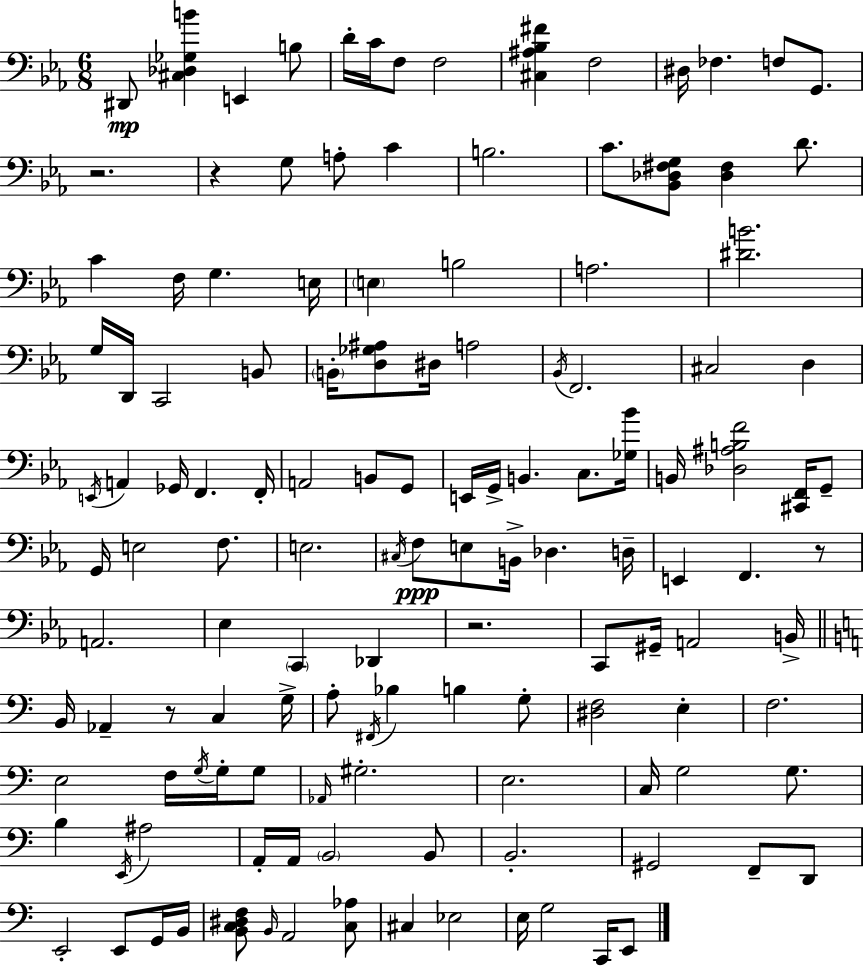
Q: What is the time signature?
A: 6/8